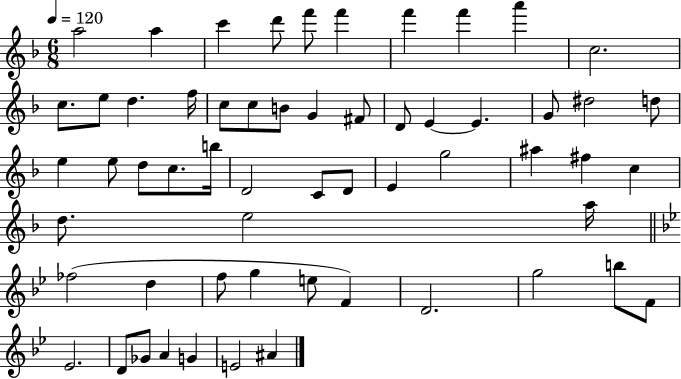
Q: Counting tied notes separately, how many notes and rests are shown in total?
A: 58